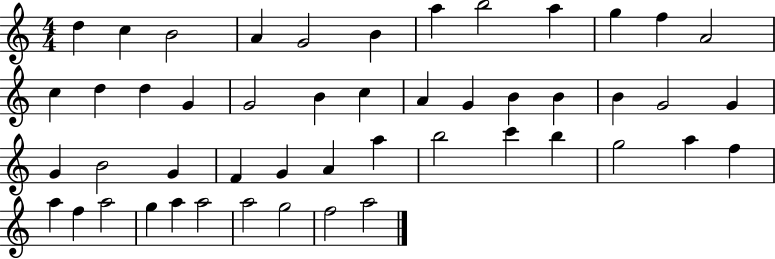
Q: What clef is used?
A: treble